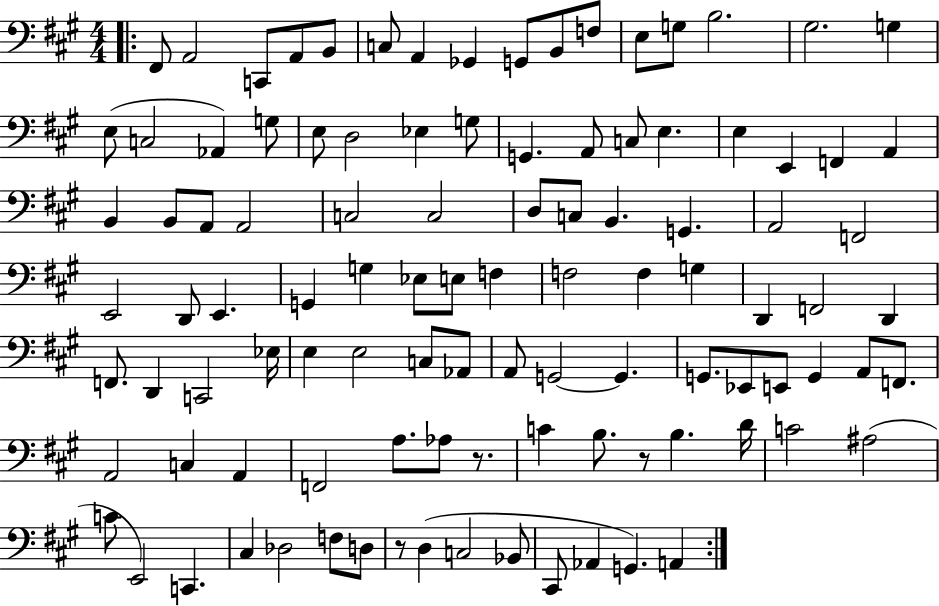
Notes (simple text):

F#2/e A2/h C2/e A2/e B2/e C3/e A2/q Gb2/q G2/e B2/e F3/e E3/e G3/e B3/h. G#3/h. G3/q E3/e C3/h Ab2/q G3/e E3/e D3/h Eb3/q G3/e G2/q. A2/e C3/e E3/q. E3/q E2/q F2/q A2/q B2/q B2/e A2/e A2/h C3/h C3/h D3/e C3/e B2/q. G2/q. A2/h F2/h E2/h D2/e E2/q. G2/q G3/q Eb3/e E3/e F3/q F3/h F3/q G3/q D2/q F2/h D2/q F2/e. D2/q C2/h Eb3/s E3/q E3/h C3/e Ab2/e A2/e G2/h G2/q. G2/e. Eb2/e E2/e G2/q A2/e F2/e. A2/h C3/q A2/q F2/h A3/e. Ab3/e R/e. C4/q B3/e. R/e B3/q. D4/s C4/h A#3/h C4/e E2/h C2/q. C#3/q Db3/h F3/e D3/e R/e D3/q C3/h Bb2/e C#2/e Ab2/q G2/q. A2/q